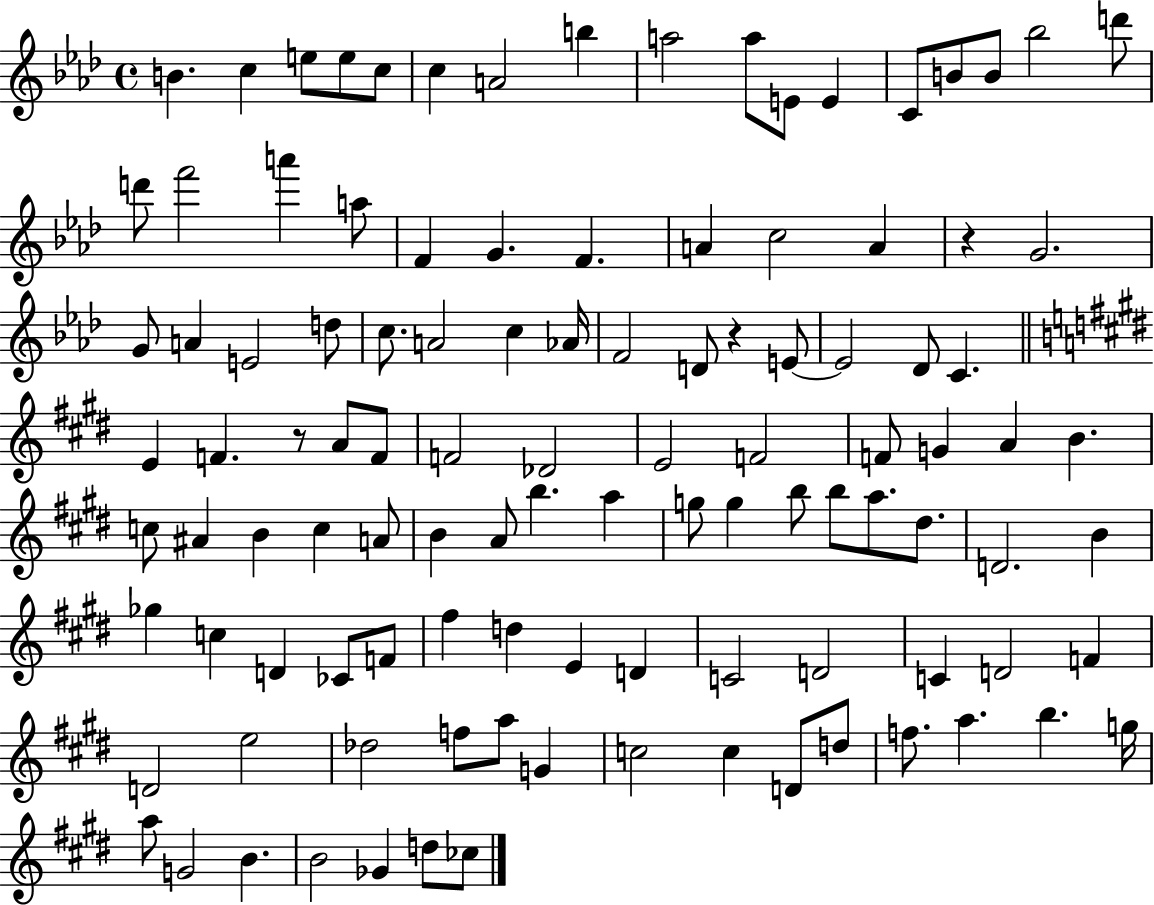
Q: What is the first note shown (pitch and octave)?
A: B4